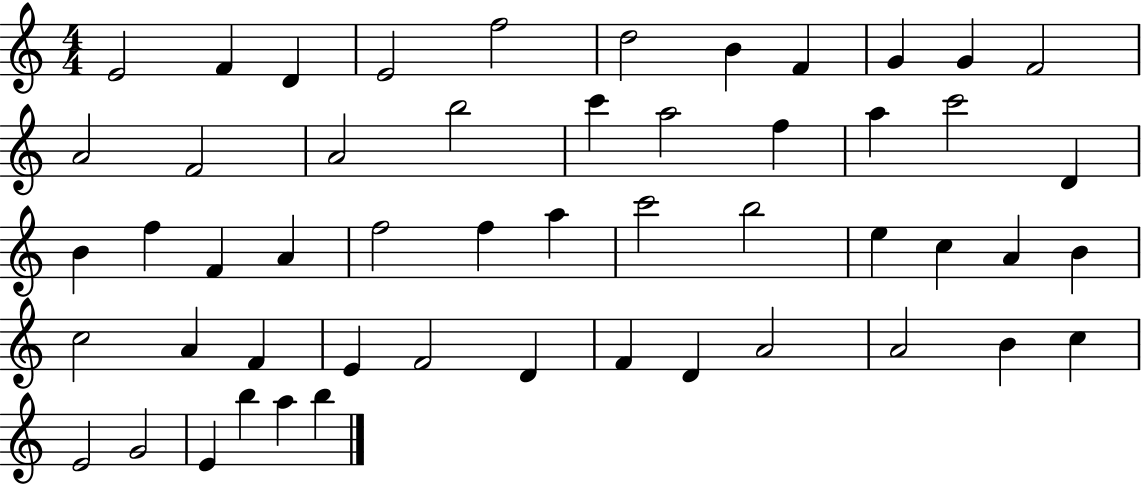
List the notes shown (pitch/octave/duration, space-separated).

E4/h F4/q D4/q E4/h F5/h D5/h B4/q F4/q G4/q G4/q F4/h A4/h F4/h A4/h B5/h C6/q A5/h F5/q A5/q C6/h D4/q B4/q F5/q F4/q A4/q F5/h F5/q A5/q C6/h B5/h E5/q C5/q A4/q B4/q C5/h A4/q F4/q E4/q F4/h D4/q F4/q D4/q A4/h A4/h B4/q C5/q E4/h G4/h E4/q B5/q A5/q B5/q